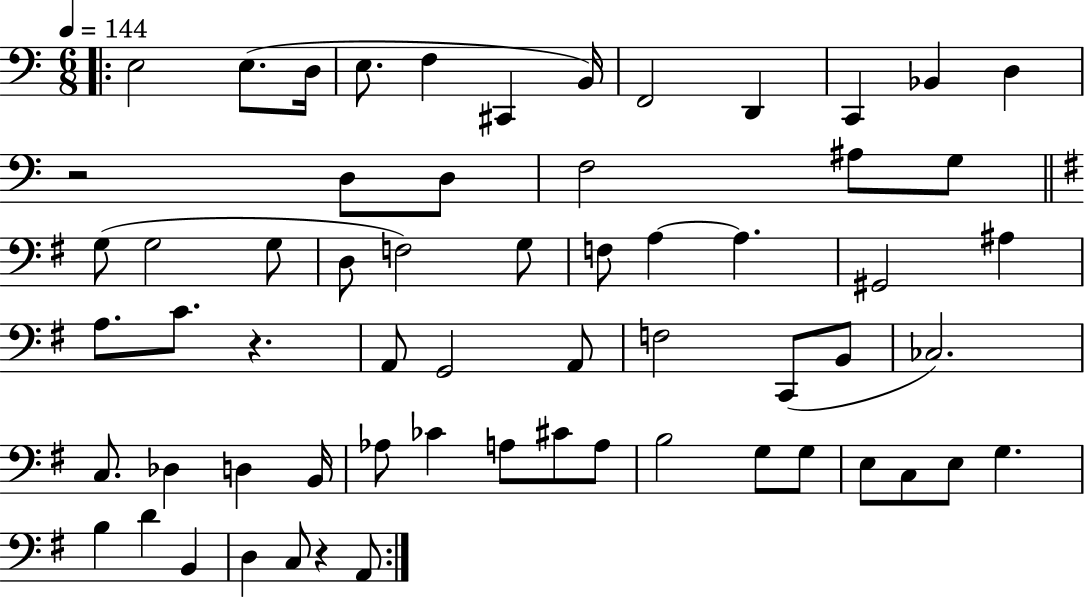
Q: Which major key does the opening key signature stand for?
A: C major